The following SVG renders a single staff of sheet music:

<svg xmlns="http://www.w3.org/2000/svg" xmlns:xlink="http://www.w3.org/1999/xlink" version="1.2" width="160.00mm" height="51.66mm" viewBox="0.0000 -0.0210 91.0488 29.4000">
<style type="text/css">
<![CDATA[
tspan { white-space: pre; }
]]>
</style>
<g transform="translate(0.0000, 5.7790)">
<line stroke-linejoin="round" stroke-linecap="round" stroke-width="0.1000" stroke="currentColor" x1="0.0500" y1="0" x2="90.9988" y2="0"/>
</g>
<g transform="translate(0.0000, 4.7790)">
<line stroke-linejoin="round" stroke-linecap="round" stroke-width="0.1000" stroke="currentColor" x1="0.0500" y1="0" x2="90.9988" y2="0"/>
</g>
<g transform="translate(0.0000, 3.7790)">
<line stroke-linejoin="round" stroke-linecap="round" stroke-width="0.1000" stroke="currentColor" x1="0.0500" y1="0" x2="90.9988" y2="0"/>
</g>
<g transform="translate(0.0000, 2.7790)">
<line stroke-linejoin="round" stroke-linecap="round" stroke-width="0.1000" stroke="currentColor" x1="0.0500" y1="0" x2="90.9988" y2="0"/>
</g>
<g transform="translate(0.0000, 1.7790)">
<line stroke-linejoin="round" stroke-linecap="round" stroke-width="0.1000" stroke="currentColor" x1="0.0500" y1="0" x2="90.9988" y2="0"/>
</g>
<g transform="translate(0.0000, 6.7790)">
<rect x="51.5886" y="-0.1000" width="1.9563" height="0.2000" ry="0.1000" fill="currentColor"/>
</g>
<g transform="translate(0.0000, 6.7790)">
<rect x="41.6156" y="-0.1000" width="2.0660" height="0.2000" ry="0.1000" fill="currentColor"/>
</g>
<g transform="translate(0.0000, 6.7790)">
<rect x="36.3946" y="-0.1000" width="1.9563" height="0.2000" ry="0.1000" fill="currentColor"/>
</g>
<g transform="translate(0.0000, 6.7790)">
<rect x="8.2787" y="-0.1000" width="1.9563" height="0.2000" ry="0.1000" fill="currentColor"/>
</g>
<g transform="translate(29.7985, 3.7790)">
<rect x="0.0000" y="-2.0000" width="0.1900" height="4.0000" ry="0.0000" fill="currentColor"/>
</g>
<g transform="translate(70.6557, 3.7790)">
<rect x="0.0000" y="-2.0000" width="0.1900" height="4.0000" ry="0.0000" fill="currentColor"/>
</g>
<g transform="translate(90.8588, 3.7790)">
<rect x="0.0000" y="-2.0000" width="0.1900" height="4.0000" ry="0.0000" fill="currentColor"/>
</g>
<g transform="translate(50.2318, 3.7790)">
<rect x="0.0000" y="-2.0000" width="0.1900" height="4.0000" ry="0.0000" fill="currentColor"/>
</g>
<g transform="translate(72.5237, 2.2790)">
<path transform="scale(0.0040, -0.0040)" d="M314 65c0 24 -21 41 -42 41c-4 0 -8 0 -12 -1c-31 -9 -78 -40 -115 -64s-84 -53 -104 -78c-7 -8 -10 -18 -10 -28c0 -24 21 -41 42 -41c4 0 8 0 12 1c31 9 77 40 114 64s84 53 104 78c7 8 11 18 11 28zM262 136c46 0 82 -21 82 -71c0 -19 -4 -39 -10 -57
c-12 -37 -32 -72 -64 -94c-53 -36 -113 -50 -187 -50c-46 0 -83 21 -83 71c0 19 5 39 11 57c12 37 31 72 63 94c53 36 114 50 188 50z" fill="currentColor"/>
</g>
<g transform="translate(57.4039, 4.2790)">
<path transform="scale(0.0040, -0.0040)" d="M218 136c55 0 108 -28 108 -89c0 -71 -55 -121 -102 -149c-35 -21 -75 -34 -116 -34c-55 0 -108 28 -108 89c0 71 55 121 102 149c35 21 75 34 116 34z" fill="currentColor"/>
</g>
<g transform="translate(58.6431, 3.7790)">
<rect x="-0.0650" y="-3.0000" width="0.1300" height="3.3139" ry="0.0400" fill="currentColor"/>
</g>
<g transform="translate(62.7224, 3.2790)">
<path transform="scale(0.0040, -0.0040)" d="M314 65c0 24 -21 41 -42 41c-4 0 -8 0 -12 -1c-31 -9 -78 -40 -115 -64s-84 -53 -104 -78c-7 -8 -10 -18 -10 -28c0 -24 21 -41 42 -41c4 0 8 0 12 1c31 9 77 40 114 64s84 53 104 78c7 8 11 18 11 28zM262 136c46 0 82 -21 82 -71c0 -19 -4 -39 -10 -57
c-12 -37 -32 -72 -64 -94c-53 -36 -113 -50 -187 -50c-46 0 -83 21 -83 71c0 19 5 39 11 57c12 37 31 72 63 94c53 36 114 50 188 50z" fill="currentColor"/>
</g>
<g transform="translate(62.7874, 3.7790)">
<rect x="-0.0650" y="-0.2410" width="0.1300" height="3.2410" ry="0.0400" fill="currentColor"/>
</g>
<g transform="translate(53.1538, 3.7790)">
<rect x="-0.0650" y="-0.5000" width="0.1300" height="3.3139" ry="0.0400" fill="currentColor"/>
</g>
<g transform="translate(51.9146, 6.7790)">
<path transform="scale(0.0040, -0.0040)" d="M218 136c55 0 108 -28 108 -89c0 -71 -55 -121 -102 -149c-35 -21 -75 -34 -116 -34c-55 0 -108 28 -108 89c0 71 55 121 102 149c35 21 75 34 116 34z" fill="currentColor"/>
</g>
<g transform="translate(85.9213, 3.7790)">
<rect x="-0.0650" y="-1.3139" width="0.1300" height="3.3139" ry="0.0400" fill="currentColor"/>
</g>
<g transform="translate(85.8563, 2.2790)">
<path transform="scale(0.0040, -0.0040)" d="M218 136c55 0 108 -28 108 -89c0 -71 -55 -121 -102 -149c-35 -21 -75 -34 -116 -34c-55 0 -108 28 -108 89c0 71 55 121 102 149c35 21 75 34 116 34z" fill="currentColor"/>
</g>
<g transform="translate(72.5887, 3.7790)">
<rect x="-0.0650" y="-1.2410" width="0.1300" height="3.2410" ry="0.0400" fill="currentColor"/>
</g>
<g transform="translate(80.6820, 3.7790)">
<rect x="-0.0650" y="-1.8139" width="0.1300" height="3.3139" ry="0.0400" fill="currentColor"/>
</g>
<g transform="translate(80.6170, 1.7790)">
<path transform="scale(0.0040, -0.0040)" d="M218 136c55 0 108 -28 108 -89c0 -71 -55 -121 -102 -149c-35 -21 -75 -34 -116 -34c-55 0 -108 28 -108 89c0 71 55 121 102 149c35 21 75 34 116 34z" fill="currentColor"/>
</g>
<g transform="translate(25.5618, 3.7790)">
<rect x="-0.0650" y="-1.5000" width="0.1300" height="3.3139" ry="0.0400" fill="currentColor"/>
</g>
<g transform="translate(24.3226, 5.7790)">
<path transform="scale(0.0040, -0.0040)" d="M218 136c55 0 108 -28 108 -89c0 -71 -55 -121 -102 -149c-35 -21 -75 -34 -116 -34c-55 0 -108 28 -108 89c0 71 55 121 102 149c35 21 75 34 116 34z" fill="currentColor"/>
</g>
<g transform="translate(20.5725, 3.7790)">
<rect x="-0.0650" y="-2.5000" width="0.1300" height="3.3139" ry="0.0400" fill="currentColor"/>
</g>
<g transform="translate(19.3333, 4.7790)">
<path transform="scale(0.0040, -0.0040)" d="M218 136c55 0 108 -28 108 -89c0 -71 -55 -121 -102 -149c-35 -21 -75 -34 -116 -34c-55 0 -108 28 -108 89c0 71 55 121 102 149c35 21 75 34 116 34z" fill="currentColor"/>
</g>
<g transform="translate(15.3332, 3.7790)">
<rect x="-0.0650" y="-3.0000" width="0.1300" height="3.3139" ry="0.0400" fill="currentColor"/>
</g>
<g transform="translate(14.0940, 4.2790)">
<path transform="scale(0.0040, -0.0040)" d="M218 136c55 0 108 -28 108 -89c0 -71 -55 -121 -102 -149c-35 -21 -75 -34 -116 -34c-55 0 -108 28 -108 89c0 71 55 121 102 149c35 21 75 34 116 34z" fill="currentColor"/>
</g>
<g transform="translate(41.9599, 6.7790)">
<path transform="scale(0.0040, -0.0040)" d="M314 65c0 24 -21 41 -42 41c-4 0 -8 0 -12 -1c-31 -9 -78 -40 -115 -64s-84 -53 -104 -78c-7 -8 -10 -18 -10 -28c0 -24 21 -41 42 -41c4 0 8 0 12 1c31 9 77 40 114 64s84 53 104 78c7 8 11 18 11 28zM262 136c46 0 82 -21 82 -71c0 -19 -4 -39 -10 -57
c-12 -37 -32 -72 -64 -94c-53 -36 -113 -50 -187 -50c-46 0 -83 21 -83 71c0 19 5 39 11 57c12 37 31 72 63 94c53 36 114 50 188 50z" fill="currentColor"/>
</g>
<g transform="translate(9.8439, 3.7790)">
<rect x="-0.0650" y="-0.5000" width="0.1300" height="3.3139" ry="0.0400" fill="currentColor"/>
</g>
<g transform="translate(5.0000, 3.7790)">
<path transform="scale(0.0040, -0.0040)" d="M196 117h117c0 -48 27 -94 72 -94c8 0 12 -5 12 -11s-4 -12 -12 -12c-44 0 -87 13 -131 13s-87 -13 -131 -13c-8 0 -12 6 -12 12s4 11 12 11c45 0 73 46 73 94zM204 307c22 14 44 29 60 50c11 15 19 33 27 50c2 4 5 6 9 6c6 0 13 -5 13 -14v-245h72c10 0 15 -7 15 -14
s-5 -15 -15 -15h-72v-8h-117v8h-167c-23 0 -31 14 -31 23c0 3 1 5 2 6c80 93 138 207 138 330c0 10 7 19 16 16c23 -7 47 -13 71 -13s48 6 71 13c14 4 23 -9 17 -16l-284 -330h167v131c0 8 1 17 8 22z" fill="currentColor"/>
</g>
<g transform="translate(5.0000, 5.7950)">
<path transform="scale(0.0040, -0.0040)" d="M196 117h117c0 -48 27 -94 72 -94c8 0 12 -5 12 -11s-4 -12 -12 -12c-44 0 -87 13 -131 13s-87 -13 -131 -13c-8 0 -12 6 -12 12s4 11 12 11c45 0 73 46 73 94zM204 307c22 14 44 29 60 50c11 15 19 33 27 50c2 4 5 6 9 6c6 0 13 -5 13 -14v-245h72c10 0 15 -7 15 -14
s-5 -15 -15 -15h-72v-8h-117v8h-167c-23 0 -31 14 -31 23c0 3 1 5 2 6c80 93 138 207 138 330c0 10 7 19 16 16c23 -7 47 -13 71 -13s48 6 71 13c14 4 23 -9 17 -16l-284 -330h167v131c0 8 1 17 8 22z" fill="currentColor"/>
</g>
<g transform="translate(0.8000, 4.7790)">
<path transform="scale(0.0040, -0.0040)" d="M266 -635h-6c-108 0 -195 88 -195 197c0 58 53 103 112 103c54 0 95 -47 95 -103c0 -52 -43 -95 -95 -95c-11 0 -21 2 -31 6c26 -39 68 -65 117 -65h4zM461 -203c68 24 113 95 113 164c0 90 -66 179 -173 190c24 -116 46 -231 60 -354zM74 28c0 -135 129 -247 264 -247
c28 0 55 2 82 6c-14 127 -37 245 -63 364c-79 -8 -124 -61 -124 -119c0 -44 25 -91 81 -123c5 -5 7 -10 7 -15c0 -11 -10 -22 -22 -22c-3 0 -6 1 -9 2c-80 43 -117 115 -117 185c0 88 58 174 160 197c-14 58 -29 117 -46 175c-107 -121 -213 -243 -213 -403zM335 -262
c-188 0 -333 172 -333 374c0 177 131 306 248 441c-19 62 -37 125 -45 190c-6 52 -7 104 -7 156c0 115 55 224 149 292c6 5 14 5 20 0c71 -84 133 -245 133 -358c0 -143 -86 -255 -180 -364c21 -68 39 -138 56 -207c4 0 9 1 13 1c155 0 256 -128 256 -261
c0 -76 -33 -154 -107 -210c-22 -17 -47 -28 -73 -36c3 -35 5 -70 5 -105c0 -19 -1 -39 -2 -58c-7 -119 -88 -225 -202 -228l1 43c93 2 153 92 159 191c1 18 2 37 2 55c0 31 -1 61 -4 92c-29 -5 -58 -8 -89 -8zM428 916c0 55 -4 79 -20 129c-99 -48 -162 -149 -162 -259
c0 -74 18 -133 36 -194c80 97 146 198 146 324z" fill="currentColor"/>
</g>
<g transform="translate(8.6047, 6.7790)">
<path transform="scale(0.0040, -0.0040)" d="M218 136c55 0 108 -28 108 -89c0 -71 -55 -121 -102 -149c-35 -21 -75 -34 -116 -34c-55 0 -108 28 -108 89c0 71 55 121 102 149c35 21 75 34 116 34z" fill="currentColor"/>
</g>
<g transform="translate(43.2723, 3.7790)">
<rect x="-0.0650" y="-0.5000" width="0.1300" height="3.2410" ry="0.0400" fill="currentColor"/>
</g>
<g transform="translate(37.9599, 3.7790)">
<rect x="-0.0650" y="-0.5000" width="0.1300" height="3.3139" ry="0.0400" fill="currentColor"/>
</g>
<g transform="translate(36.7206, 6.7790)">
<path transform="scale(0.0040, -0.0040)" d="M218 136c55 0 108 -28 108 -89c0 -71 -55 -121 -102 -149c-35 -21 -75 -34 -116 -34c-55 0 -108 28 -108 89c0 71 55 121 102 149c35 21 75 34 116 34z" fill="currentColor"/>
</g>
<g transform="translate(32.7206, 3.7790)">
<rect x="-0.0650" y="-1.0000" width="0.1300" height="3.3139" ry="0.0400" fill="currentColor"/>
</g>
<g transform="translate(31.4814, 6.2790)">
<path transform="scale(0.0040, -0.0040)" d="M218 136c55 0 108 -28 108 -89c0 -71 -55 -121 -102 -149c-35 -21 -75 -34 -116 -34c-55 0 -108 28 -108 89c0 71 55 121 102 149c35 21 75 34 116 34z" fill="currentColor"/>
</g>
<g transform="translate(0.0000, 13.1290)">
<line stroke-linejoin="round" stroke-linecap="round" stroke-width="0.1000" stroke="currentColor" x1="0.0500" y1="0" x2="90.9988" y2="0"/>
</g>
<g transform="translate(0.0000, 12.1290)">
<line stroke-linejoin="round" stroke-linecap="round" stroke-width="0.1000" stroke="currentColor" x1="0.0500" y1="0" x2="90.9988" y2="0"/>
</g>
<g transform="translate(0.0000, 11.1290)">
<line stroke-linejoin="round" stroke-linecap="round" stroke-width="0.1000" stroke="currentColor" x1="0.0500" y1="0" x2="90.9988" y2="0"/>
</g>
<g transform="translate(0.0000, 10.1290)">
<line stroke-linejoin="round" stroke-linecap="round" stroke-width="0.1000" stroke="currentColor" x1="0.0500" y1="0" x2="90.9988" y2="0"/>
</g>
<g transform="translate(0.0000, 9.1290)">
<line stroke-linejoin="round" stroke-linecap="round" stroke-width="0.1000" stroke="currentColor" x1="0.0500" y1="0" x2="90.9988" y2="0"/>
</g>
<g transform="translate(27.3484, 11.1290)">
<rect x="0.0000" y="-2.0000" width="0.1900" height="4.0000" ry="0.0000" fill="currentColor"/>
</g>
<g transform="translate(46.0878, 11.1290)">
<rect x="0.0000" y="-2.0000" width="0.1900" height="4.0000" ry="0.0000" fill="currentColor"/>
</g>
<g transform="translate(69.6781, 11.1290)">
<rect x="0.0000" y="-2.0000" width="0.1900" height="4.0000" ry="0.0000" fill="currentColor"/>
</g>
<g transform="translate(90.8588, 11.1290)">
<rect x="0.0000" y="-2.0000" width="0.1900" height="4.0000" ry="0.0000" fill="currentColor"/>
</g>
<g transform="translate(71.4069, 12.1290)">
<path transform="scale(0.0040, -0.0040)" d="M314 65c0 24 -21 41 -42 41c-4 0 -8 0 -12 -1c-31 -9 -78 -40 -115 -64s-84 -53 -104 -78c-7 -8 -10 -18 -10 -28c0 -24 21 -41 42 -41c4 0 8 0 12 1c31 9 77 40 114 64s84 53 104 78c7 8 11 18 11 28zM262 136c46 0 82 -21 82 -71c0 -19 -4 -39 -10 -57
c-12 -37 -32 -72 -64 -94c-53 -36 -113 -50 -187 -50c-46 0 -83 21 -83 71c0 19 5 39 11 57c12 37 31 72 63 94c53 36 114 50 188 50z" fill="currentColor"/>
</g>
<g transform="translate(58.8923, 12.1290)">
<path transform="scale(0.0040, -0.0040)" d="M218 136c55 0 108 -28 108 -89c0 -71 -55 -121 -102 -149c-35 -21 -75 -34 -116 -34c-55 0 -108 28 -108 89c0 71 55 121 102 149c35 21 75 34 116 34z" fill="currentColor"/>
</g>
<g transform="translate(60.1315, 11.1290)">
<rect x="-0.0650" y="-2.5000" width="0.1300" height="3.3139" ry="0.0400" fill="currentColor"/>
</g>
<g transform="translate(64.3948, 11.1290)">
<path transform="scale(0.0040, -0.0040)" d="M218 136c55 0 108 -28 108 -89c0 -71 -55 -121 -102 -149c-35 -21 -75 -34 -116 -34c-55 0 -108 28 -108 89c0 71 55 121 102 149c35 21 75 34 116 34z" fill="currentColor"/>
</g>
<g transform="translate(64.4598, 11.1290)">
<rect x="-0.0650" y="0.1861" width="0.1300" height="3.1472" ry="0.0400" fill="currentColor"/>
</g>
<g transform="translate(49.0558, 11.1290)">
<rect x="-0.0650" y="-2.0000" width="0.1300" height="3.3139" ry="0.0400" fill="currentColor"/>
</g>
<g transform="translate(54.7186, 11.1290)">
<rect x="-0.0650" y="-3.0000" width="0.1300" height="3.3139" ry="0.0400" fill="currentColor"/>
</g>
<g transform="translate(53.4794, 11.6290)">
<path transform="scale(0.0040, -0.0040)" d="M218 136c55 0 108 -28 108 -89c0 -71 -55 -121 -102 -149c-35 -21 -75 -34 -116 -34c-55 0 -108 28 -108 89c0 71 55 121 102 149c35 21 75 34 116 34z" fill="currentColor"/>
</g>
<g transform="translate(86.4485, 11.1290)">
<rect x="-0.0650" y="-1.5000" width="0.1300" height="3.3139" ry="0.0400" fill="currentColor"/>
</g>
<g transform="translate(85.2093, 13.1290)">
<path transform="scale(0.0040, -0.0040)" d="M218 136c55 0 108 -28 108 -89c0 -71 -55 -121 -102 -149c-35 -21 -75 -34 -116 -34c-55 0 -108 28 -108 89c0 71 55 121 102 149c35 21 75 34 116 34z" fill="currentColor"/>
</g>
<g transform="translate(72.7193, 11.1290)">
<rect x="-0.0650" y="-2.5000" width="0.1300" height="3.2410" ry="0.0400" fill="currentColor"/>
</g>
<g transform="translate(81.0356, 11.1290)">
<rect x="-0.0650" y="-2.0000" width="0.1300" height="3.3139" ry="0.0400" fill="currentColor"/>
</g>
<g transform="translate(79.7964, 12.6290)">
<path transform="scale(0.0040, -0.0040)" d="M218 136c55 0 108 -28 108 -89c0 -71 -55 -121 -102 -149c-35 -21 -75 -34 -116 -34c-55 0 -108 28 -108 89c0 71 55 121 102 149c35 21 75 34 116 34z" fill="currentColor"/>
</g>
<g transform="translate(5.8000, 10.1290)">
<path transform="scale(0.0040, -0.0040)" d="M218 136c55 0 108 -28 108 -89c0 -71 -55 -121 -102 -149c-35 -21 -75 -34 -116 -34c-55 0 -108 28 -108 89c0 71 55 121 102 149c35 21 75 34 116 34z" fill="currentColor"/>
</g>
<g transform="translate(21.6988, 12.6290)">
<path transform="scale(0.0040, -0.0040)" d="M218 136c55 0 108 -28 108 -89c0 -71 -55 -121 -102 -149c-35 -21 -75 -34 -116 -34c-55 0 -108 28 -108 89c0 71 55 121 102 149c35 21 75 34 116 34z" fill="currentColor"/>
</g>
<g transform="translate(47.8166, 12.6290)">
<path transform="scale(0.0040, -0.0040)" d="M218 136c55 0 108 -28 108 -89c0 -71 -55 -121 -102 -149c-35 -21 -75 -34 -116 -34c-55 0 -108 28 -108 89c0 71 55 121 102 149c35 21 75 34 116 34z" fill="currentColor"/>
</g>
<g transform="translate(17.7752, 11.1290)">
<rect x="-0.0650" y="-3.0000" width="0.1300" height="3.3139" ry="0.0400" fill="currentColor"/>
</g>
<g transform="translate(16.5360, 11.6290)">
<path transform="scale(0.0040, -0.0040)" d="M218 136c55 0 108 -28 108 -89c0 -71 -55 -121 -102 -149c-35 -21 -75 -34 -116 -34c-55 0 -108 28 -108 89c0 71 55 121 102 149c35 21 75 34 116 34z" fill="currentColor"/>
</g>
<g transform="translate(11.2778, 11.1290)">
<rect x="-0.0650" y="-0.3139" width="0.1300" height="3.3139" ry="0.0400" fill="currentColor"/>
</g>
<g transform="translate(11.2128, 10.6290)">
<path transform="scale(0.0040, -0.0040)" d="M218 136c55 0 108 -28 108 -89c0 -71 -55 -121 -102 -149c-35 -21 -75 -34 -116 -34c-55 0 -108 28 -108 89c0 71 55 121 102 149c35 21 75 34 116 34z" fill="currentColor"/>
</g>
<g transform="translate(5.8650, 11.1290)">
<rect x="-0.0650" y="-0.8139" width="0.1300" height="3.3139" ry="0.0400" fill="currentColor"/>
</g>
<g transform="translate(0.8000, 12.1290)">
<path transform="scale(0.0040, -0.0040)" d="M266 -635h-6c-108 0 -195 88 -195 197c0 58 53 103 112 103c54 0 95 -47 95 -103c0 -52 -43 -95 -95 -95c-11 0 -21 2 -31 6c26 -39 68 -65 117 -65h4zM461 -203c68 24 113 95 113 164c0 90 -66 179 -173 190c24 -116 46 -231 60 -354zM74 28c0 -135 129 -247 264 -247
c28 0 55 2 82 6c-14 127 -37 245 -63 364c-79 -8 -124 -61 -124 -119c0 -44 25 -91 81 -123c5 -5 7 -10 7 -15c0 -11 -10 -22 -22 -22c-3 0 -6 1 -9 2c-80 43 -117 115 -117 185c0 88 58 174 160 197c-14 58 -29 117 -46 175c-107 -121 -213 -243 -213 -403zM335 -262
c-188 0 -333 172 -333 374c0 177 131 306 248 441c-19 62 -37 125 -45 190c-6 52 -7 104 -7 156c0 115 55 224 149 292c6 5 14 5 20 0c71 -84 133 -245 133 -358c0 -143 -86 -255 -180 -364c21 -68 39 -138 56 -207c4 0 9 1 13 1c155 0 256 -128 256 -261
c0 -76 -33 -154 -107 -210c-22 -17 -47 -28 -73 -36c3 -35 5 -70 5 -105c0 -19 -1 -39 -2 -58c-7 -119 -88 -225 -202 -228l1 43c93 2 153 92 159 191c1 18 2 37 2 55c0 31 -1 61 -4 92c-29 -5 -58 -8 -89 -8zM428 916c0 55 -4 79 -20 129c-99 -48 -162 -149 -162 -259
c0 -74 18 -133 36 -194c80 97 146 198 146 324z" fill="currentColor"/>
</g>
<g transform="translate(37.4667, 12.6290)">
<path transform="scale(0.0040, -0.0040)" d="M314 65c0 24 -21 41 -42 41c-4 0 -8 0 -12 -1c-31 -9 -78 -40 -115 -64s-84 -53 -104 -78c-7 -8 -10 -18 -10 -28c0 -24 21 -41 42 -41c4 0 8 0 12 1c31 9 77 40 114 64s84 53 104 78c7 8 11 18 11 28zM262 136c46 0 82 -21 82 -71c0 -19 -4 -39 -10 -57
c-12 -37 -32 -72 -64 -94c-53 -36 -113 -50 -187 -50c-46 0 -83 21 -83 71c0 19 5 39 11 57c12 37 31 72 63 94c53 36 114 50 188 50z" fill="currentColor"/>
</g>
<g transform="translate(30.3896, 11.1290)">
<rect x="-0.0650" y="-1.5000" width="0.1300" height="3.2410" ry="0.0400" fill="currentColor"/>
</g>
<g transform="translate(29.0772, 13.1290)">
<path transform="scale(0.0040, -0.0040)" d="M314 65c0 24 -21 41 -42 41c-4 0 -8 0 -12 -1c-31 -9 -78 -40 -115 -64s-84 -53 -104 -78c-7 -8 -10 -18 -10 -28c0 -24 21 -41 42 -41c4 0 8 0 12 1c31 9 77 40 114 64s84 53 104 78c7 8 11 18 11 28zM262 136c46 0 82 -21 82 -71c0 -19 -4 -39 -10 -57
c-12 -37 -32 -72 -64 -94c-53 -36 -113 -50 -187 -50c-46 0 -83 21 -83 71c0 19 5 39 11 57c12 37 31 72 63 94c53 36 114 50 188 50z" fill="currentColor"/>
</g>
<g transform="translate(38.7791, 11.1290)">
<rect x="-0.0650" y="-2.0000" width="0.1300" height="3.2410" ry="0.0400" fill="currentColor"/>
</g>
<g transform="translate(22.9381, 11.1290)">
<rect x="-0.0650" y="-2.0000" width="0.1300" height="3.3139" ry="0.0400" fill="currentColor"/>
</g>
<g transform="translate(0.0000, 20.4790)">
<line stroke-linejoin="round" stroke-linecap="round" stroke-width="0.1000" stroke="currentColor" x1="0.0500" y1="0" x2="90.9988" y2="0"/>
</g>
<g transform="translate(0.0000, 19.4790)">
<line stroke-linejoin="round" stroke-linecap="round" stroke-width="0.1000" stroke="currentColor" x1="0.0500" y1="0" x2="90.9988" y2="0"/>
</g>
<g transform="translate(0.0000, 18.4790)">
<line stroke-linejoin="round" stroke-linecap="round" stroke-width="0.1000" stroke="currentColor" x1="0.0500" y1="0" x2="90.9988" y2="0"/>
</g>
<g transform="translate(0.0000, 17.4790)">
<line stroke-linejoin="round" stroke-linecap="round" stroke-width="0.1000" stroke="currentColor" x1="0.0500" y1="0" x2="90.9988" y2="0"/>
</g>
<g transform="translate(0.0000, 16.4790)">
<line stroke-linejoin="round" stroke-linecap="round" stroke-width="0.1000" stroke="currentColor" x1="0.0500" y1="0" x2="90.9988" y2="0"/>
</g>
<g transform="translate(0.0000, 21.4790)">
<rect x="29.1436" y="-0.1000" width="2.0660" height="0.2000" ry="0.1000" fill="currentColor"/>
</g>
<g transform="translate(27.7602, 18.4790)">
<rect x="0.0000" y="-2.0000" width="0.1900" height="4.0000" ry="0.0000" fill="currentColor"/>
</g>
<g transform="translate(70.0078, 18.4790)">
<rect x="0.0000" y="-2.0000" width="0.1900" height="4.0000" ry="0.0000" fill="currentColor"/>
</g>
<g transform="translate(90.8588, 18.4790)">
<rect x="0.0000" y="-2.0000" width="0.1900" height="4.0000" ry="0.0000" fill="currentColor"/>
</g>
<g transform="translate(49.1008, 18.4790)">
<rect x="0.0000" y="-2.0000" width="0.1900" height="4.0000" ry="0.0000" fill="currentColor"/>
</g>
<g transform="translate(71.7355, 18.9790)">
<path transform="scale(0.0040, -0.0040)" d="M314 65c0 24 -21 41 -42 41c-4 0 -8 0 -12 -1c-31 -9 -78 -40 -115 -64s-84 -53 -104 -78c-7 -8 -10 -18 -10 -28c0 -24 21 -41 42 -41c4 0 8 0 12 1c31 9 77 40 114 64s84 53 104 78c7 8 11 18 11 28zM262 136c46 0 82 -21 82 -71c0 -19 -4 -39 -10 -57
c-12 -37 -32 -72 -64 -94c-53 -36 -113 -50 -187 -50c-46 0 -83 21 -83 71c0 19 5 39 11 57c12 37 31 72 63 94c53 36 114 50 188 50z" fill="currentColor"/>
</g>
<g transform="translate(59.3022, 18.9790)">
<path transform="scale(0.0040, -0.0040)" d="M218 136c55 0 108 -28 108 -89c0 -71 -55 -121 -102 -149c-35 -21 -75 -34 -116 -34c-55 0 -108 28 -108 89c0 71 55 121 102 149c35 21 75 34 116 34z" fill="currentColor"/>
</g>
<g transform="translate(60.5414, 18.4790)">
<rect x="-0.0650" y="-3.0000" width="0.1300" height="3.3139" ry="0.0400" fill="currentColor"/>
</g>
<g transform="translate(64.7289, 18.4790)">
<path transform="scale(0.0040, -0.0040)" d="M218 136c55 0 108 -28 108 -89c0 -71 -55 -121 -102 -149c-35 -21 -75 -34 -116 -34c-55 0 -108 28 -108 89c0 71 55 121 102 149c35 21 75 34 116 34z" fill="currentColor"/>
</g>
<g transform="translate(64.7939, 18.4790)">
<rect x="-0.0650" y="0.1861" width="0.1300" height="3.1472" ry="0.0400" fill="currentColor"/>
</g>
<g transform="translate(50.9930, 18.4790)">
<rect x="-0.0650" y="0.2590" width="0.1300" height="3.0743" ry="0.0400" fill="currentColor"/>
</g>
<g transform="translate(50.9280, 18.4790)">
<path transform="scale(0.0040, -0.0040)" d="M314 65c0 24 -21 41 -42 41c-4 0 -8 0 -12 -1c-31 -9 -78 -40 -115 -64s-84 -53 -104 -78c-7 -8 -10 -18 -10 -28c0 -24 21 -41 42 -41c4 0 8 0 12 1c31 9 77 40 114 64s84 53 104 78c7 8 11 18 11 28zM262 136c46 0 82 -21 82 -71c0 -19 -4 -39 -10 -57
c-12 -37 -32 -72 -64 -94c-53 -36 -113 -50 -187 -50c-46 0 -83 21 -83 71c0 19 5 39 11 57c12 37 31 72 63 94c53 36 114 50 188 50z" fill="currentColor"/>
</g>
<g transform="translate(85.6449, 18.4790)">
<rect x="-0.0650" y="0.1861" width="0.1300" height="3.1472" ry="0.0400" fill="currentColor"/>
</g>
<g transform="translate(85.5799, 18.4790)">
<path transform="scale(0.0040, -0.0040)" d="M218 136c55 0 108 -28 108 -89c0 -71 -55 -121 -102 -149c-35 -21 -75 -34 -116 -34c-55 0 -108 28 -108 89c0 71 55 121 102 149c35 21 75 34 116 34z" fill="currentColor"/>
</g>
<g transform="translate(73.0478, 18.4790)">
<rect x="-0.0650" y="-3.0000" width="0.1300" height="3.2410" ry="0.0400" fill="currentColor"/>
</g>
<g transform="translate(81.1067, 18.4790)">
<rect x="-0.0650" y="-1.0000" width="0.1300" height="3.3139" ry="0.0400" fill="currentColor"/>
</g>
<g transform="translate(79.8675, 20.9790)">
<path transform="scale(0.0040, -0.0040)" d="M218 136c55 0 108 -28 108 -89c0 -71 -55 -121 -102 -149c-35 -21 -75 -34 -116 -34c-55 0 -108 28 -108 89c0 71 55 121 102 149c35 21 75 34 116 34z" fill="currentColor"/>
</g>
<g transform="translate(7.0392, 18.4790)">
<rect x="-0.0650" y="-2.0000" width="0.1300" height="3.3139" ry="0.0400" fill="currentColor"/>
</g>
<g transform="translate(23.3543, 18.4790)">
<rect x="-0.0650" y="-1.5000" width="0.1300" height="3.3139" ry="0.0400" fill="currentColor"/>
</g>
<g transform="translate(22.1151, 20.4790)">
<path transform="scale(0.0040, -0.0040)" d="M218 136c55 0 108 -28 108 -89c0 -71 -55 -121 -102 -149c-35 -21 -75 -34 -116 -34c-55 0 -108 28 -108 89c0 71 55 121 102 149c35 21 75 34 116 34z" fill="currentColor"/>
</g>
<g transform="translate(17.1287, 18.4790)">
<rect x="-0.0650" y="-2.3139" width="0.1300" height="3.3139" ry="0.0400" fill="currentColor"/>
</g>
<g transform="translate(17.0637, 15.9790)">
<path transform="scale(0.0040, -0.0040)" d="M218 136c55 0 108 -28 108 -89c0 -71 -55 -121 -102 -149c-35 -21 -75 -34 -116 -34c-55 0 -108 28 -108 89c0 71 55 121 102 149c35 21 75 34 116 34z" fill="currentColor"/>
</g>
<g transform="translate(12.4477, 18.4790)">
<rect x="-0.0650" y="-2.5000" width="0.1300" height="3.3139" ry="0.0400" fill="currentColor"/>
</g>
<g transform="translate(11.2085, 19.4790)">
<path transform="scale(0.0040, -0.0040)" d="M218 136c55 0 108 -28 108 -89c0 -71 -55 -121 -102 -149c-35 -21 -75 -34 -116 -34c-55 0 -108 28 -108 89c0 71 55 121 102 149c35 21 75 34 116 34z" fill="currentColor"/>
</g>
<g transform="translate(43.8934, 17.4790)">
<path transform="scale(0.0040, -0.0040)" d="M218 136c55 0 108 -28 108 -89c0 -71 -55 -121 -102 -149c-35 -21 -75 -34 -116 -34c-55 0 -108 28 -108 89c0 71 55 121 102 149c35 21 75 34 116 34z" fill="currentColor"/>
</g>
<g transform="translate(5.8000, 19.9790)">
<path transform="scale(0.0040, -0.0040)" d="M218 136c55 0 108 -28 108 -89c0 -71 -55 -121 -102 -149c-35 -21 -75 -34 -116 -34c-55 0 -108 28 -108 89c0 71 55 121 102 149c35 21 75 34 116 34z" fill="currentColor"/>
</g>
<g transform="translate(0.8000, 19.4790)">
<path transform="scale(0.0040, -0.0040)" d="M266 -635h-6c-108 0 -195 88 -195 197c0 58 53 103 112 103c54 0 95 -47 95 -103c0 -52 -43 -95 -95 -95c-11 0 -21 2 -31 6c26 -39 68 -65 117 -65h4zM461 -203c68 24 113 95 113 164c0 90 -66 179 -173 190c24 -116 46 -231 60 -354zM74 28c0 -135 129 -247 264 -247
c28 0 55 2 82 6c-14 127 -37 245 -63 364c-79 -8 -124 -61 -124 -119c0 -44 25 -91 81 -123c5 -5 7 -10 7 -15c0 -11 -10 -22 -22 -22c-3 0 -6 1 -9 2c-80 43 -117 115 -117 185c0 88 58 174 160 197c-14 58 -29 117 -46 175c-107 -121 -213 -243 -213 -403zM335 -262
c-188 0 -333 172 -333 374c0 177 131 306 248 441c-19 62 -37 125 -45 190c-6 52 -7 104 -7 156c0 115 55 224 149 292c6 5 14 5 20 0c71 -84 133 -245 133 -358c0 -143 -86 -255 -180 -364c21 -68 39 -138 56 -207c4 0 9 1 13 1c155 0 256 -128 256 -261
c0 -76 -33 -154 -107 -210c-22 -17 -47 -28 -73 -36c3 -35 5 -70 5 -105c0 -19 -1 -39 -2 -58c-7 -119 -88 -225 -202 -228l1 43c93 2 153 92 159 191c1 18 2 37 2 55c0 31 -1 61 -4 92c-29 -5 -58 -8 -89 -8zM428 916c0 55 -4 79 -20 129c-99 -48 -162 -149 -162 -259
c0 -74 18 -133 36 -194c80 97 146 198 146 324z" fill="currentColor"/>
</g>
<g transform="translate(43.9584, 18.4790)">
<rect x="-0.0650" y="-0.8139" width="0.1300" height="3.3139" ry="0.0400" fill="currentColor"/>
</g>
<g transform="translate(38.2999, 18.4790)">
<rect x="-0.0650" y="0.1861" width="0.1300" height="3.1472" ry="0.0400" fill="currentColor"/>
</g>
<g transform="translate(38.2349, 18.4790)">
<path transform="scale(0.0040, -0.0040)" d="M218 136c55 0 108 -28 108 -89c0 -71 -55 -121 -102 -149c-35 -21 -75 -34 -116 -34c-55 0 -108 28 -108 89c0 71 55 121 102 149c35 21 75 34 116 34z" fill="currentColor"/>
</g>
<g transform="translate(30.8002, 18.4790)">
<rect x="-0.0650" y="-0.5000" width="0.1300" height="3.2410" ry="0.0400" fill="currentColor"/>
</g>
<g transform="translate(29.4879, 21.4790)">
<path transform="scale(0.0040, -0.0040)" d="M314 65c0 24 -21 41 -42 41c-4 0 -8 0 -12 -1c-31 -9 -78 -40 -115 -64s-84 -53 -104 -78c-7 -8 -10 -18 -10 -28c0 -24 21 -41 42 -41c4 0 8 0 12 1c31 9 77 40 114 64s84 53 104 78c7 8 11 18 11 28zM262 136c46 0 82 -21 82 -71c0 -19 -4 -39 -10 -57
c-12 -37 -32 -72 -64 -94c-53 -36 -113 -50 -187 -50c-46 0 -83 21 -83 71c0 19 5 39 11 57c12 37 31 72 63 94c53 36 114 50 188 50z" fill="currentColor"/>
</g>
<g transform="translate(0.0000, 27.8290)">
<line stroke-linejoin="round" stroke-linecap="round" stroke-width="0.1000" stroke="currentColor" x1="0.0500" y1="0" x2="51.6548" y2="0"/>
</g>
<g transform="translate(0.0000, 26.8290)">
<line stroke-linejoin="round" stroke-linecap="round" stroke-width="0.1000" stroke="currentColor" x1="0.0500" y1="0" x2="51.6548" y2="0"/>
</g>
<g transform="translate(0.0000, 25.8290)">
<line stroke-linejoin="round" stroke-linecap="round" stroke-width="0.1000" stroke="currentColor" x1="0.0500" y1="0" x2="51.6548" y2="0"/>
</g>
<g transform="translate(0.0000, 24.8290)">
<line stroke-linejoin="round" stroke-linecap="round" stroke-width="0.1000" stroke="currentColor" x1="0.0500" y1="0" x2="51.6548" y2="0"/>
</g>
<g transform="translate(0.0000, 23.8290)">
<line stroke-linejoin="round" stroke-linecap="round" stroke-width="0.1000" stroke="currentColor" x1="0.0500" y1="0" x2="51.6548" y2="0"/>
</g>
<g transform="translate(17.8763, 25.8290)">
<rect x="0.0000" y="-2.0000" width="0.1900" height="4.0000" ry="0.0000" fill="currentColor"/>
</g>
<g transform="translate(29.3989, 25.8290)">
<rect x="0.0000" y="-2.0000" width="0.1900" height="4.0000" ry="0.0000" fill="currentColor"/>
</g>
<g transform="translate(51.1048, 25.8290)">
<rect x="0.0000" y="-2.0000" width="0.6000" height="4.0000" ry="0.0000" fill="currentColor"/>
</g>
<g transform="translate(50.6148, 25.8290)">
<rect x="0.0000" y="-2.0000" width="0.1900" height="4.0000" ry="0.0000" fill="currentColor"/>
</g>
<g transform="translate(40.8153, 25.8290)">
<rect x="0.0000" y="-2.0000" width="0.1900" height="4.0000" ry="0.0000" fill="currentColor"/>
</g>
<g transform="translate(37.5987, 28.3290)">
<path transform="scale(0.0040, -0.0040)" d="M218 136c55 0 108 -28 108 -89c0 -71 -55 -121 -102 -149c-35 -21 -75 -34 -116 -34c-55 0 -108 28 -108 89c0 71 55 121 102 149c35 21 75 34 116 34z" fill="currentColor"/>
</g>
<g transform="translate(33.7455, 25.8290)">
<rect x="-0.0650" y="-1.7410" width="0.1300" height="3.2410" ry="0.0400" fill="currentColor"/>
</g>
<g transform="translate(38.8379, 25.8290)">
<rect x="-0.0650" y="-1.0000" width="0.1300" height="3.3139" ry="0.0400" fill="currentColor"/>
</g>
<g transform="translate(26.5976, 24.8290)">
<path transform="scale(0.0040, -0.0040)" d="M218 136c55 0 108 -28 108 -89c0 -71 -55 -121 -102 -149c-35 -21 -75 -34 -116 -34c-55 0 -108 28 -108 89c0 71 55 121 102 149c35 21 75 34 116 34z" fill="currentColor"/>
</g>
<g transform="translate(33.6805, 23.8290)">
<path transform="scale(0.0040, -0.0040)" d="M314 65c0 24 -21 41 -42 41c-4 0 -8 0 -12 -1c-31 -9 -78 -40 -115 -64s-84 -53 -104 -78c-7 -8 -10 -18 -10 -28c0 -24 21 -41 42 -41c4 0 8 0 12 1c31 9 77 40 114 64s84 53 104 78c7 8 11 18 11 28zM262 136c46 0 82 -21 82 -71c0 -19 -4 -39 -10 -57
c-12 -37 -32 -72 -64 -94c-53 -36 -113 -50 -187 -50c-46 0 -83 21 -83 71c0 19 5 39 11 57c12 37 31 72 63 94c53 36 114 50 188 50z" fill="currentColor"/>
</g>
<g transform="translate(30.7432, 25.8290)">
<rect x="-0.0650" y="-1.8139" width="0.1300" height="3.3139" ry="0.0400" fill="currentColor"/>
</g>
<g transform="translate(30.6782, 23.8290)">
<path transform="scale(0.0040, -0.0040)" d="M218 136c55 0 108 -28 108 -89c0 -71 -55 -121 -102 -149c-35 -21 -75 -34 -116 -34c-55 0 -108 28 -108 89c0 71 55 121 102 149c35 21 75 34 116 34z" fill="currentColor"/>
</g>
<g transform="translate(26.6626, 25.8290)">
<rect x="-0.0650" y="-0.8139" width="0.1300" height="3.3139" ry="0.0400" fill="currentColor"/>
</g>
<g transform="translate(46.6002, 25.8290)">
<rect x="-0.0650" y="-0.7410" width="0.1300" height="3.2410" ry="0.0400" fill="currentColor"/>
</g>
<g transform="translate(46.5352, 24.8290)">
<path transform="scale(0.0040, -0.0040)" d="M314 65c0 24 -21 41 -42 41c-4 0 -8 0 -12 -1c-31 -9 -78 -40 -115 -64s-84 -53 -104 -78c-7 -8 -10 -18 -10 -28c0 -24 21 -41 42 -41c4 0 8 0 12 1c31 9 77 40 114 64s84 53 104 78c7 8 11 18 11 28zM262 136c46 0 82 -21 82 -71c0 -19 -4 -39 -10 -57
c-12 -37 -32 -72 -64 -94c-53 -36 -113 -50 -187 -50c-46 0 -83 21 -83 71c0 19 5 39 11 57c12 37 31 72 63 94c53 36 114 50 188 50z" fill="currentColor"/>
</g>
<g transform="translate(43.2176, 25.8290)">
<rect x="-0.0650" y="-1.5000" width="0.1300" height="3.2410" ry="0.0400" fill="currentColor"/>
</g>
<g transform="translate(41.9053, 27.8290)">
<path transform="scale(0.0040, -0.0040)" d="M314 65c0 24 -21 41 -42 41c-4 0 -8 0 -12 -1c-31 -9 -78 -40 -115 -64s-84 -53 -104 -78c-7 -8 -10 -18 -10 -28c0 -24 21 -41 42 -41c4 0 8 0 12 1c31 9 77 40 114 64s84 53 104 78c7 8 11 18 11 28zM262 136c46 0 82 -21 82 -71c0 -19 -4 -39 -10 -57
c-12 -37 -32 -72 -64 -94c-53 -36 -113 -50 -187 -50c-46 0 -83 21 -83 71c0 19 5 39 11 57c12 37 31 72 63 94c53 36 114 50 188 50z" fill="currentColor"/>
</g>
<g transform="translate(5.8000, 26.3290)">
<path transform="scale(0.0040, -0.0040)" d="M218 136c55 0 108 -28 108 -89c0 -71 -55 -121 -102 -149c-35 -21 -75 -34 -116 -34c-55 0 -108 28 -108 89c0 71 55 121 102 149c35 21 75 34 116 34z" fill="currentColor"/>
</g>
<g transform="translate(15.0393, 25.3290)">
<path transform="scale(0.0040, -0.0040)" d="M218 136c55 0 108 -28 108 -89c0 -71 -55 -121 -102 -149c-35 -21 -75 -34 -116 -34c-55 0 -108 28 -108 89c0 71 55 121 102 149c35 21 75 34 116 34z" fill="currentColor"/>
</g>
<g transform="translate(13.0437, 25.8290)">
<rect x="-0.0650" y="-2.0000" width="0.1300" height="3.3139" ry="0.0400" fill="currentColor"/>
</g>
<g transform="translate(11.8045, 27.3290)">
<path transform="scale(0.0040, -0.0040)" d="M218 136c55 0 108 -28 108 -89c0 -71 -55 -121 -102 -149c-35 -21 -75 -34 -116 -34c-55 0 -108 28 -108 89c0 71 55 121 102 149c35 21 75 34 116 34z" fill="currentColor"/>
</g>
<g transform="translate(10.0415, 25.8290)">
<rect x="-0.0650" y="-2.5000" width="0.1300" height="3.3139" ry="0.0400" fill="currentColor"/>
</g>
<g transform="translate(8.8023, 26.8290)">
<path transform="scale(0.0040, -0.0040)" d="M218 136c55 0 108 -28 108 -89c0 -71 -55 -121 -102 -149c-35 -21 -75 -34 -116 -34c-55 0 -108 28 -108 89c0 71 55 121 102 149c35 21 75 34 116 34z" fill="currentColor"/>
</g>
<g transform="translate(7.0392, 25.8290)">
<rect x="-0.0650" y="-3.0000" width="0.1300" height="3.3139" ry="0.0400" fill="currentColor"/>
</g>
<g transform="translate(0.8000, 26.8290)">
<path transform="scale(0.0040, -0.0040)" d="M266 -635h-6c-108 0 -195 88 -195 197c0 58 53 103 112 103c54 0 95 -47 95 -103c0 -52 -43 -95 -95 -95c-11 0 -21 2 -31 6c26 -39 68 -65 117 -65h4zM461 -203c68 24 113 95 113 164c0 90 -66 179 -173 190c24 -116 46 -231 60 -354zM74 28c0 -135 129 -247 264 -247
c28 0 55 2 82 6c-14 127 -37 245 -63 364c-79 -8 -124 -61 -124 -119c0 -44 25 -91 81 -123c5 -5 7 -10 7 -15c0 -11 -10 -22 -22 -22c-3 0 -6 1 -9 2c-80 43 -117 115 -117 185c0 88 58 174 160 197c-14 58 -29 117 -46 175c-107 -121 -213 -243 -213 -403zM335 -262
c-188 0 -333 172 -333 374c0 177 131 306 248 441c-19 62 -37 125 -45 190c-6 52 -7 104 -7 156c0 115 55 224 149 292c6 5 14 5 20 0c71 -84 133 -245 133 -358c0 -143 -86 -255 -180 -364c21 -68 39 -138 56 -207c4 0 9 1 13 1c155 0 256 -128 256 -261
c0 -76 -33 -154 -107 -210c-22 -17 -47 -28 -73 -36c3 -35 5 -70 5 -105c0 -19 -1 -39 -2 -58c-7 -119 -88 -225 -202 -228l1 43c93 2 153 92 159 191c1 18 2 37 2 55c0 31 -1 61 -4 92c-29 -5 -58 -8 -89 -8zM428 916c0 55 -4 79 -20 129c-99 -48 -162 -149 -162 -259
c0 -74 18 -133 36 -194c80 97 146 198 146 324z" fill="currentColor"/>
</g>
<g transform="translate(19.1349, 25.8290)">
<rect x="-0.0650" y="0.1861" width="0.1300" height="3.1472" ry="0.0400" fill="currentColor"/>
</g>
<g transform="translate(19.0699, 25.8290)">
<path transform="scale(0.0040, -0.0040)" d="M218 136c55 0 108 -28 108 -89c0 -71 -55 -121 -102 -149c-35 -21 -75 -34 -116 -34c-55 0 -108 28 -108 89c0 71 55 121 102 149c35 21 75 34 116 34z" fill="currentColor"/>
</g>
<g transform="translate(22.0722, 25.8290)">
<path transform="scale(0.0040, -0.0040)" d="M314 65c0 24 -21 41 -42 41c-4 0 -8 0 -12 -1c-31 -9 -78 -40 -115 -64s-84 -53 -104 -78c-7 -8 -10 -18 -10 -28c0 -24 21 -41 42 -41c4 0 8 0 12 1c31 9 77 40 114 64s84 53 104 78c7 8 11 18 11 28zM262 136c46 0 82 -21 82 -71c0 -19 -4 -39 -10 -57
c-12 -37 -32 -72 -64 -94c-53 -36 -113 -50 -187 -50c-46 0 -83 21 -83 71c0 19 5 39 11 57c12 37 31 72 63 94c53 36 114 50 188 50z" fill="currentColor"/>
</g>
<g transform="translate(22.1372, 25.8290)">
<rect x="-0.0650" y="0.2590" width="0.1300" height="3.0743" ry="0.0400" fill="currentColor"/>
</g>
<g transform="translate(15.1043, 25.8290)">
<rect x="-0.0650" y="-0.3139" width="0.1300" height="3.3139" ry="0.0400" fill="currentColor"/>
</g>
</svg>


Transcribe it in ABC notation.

X:1
T:
M:4/4
L:1/8
K:C
C2 A2 G2 E2 | D2 C2 C4 | C2 A2 c4 | e4 f2 e2 |
d2 c2 A2 F2 | E4 F4 | F2 A2 G2 B2 | G4 F2 E2 |
F2 G2 g2 E2 | C4 B2 d2 | B4 A2 B2 | A4 D2 B2 |
A2 G2 F2 c2 | B2 B4 d2 | f2 f4 D2 | E4 d4 |]